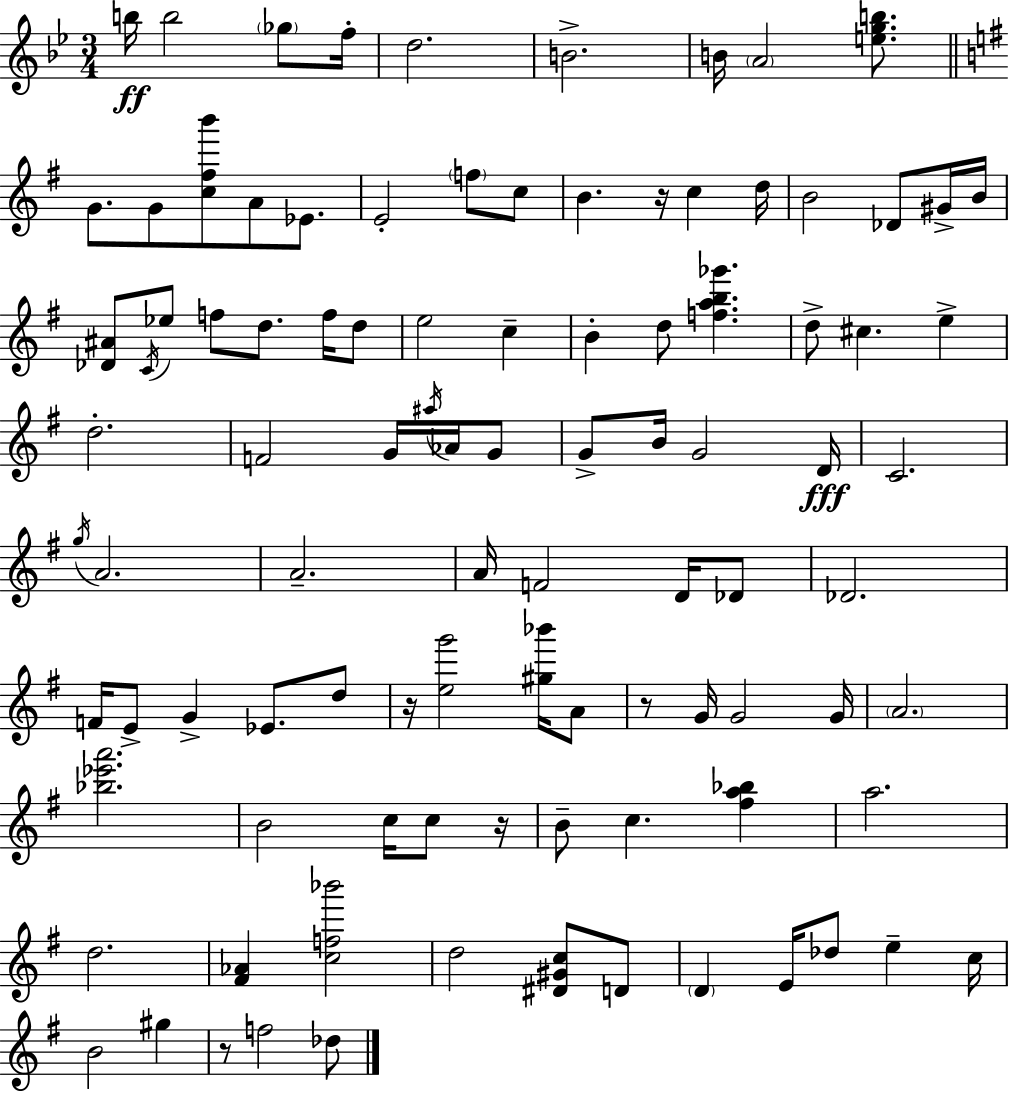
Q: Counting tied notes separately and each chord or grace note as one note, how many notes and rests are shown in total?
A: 98